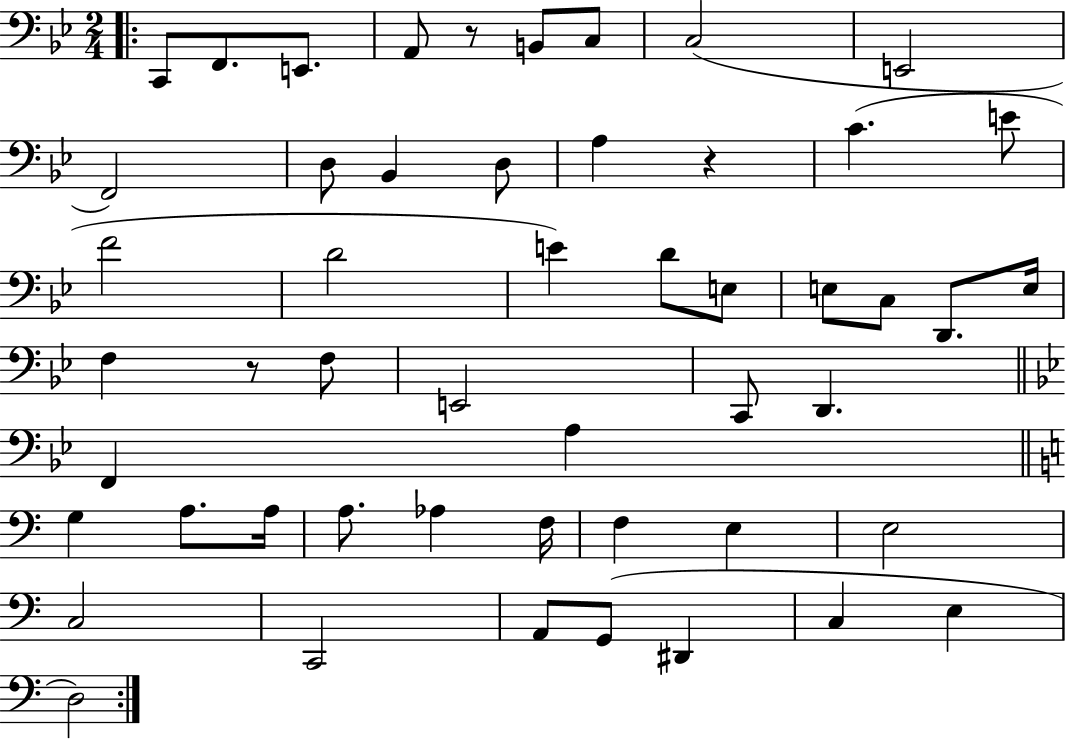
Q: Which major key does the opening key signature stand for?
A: Bb major